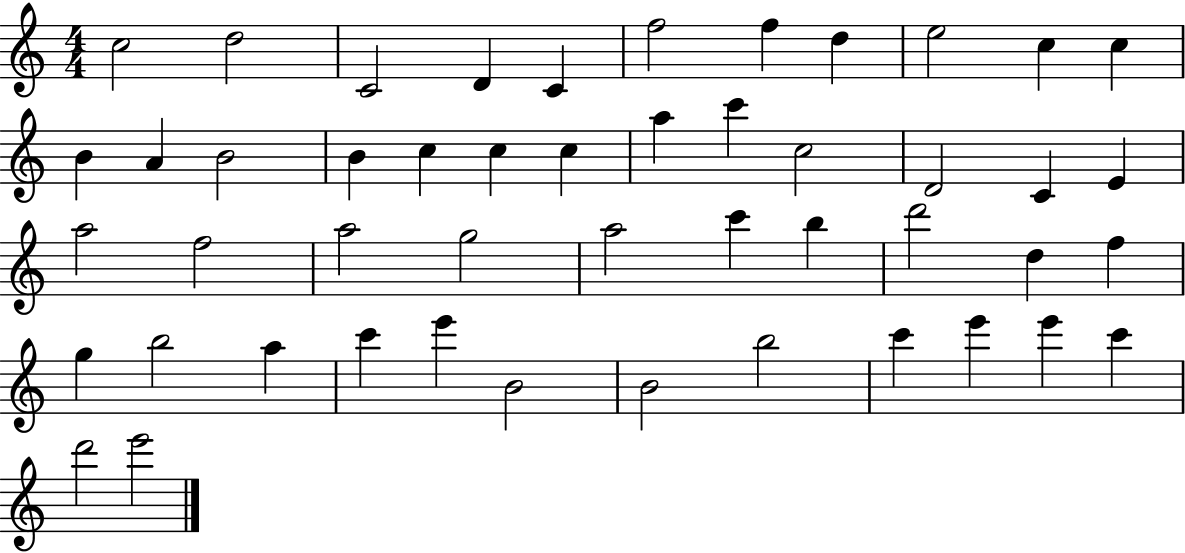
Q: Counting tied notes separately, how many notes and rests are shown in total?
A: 48